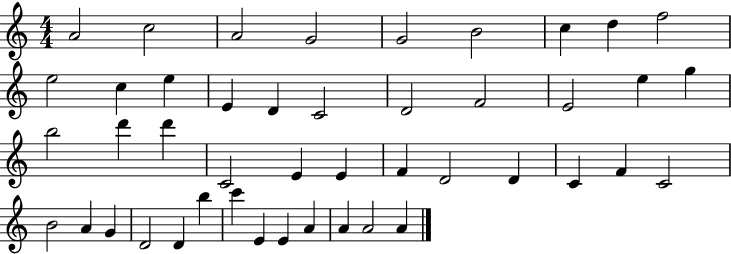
{
  \clef treble
  \numericTimeSignature
  \time 4/4
  \key c \major
  a'2 c''2 | a'2 g'2 | g'2 b'2 | c''4 d''4 f''2 | \break e''2 c''4 e''4 | e'4 d'4 c'2 | d'2 f'2 | e'2 e''4 g''4 | \break b''2 d'''4 d'''4 | c'2 e'4 e'4 | f'4 d'2 d'4 | c'4 f'4 c'2 | \break b'2 a'4 g'4 | d'2 d'4 b''4 | c'''4 e'4 e'4 a'4 | a'4 a'2 a'4 | \break \bar "|."
}